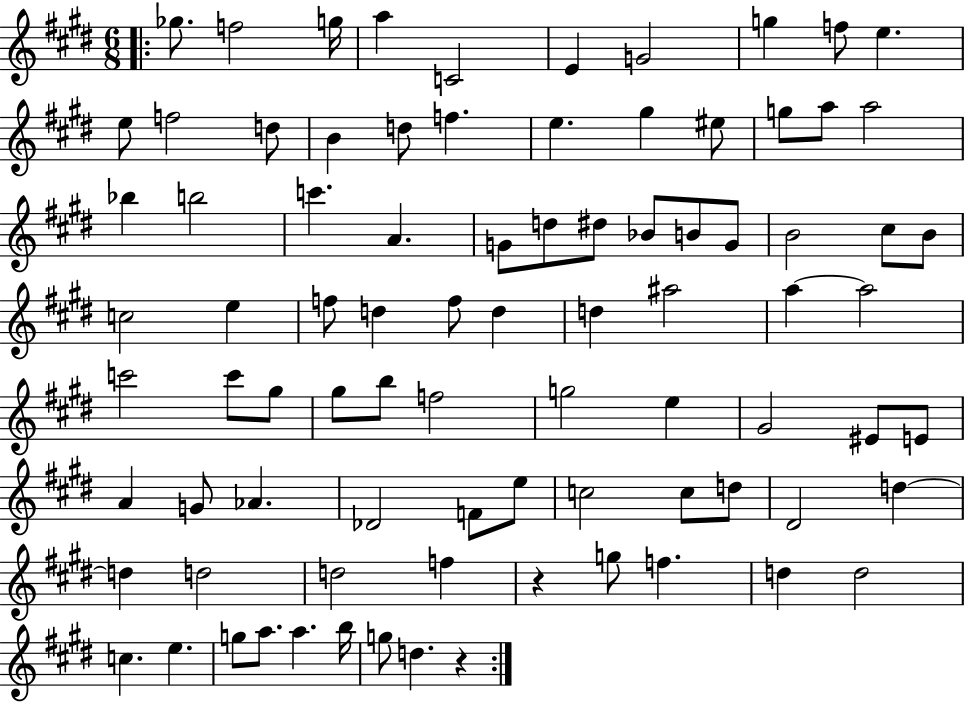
Gb5/e. F5/h G5/s A5/q C4/h E4/q G4/h G5/q F5/e E5/q. E5/e F5/h D5/e B4/q D5/e F5/q. E5/q. G#5/q E#5/e G5/e A5/e A5/h Bb5/q B5/h C6/q. A4/q. G4/e D5/e D#5/e Bb4/e B4/e G4/e B4/h C#5/e B4/e C5/h E5/q F5/e D5/q F5/e D5/q D5/q A#5/h A5/q A5/h C6/h C6/e G#5/e G#5/e B5/e F5/h G5/h E5/q G#4/h E#4/e E4/e A4/q G4/e Ab4/q. Db4/h F4/e E5/e C5/h C5/e D5/e D#4/h D5/q D5/q D5/h D5/h F5/q R/q G5/e F5/q. D5/q D5/h C5/q. E5/q. G5/e A5/e. A5/q. B5/s G5/e D5/q. R/q